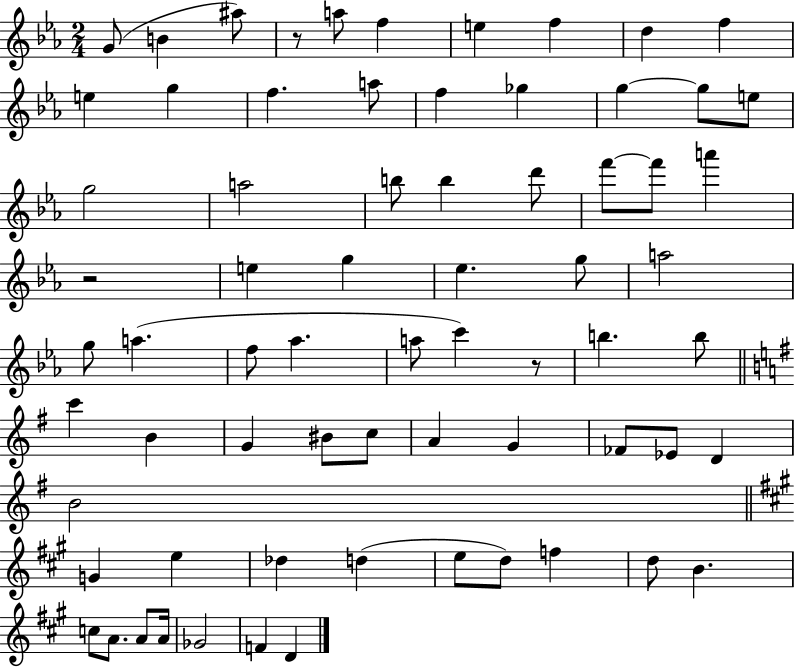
{
  \clef treble
  \numericTimeSignature
  \time 2/4
  \key ees \major
  g'8( b'4 ais''8) | r8 a''8 f''4 | e''4 f''4 | d''4 f''4 | \break e''4 g''4 | f''4. a''8 | f''4 ges''4 | g''4~ g''8 e''8 | \break g''2 | a''2 | b''8 b''4 d'''8 | f'''8~ f'''8 a'''4 | \break r2 | e''4 g''4 | ees''4. g''8 | a''2 | \break g''8 a''4.( | f''8 aes''4. | a''8 c'''4) r8 | b''4. b''8 | \break \bar "||" \break \key g \major c'''4 b'4 | g'4 bis'8 c''8 | a'4 g'4 | fes'8 ees'8 d'4 | \break b'2 | \bar "||" \break \key a \major g'4 e''4 | des''4 d''4( | e''8 d''8) f''4 | d''8 b'4. | \break c''8 a'8. a'8 a'16 | ges'2 | f'4 d'4 | \bar "|."
}